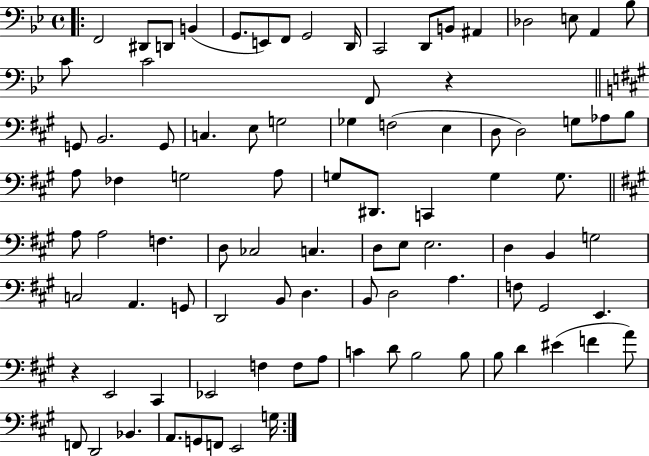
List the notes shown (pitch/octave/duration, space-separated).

F2/h D#2/e D2/e B2/q G2/e. E2/e F2/e G2/h D2/s C2/h D2/e B2/e A#2/q Db3/h E3/e A2/q Bb3/e C4/e C4/h F2/e R/q G2/e B2/h. G2/e C3/q. E3/e G3/h Gb3/q F3/h E3/q D3/e D3/h G3/e Ab3/e B3/e A3/e Fb3/q G3/h A3/e G3/e D#2/e. C2/q G3/q G3/e. A3/e A3/h F3/q. D3/e Cb3/h C3/q. D3/e E3/e E3/h. D3/q B2/q G3/h C3/h A2/q. G2/e D2/h B2/e D3/q. B2/e D3/h A3/q. F3/e G#2/h E2/q. R/q E2/h C#2/q Eb2/h F3/q F3/e A3/e C4/q D4/e B3/h B3/e B3/e D4/q E#4/q F4/q A4/e F2/e D2/h Bb2/q. A2/e. G2/e F2/e E2/h G3/s